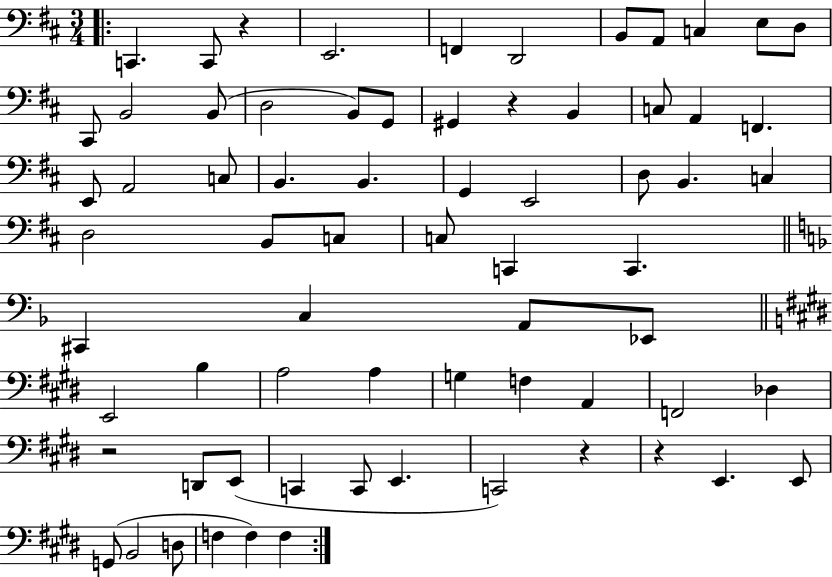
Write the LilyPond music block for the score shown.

{
  \clef bass
  \numericTimeSignature
  \time 3/4
  \key d \major
  \repeat volta 2 { \bar ".|:" c,4. c,8 r4 | e,2. | f,4 d,2 | b,8 a,8 c4 e8 d8 | \break cis,8 b,2 b,8( | d2 b,8) g,8 | gis,4 r4 b,4 | c8 a,4 f,4. | \break e,8 a,2 c8 | b,4. b,4. | g,4 e,2 | d8 b,4. c4 | \break d2 b,8 c8 | c8 c,4 c,4. | \bar "||" \break \key f \major cis,4 c4 a,8 ees,8 | \bar "||" \break \key e \major e,2 b4 | a2 a4 | g4 f4 a,4 | f,2 des4 | \break r2 d,8 e,8( | c,4 c,8 e,4. | c,2) r4 | r4 e,4. e,8 | \break g,8( b,2 d8 | f4 f4) f4 | }
}